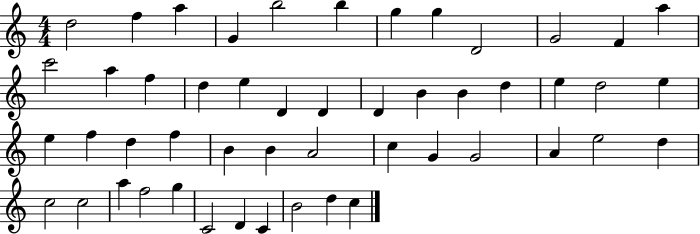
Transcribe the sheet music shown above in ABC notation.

X:1
T:
M:4/4
L:1/8
K:C
d4 f2 a2 | G2 b4 b2 | g2 g2 D4 | G4 F2 a2 |
c'4 a2 f2 | d2 e2 D2 D2 | D2 B2 B2 d2 | e2 d4 e2 |
e2 f2 d2 f2 | B2 B2 A4 | c2 G2 G4 | A2 e4 d2 |
c4 c4 | a2 f4 g2 | C4 D2 C2 | B4 d2 c2 |]